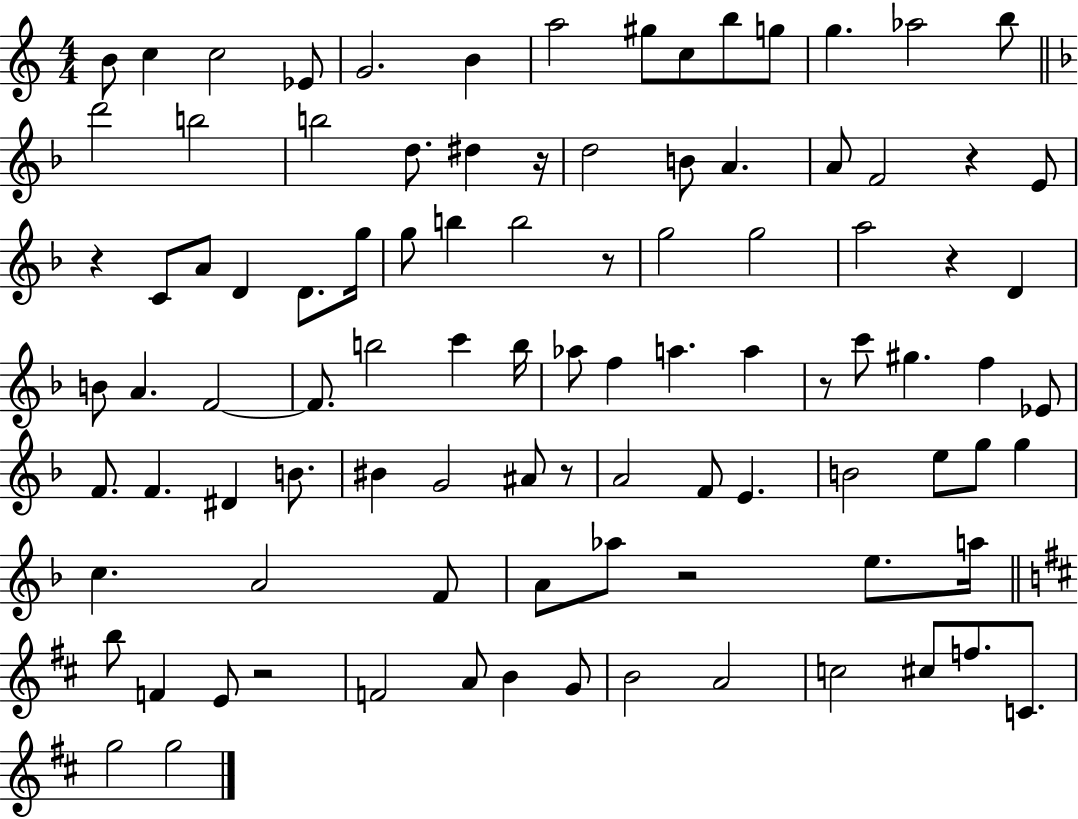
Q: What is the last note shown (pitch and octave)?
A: G5